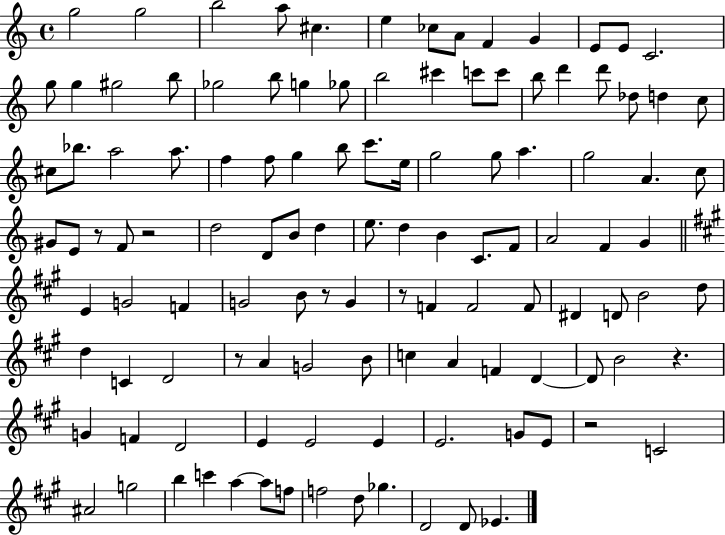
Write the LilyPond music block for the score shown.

{
  \clef treble
  \time 4/4
  \defaultTimeSignature
  \key c \major
  g''2 g''2 | b''2 a''8 cis''4. | e''4 ces''8 a'8 f'4 g'4 | e'8 e'8 c'2. | \break g''8 g''4 gis''2 b''8 | ges''2 b''8 g''4 ges''8 | b''2 cis'''4 c'''8 c'''8 | b''8 d'''4 d'''8 des''8 d''4 c''8 | \break cis''8 bes''8. a''2 a''8. | f''4 f''8 g''4 b''8 c'''8. e''16 | g''2 g''8 a''4. | g''2 a'4. c''8 | \break gis'8 e'8 r8 f'8 r2 | d''2 d'8 b'8 d''4 | e''8. d''4 b'4 c'8. f'8 | a'2 f'4 g'4 | \break \bar "||" \break \key a \major e'4 g'2 f'4 | g'2 b'8 r8 g'4 | r8 f'4 f'2 f'8 | dis'4 d'8 b'2 d''8 | \break d''4 c'4 d'2 | r8 a'4 g'2 b'8 | c''4 a'4 f'4 d'4~ | d'8 b'2 r4. | \break g'4 f'4 d'2 | e'4 e'2 e'4 | e'2. g'8 e'8 | r2 c'2 | \break ais'2 g''2 | b''4 c'''4 a''4~ a''8 f''8 | f''2 d''8 ges''4. | d'2 d'8 ees'4. | \break \bar "|."
}